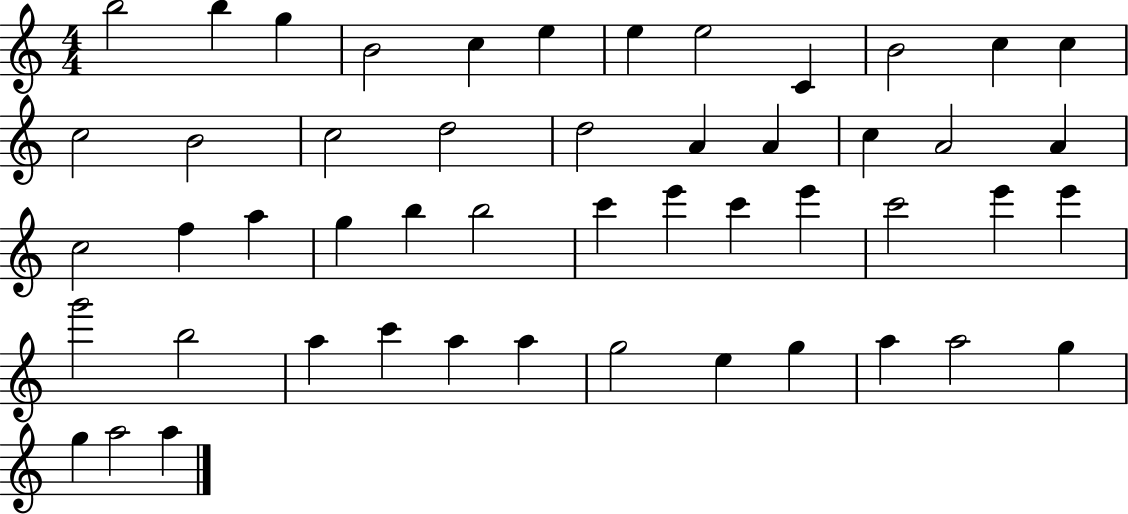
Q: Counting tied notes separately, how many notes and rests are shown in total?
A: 50